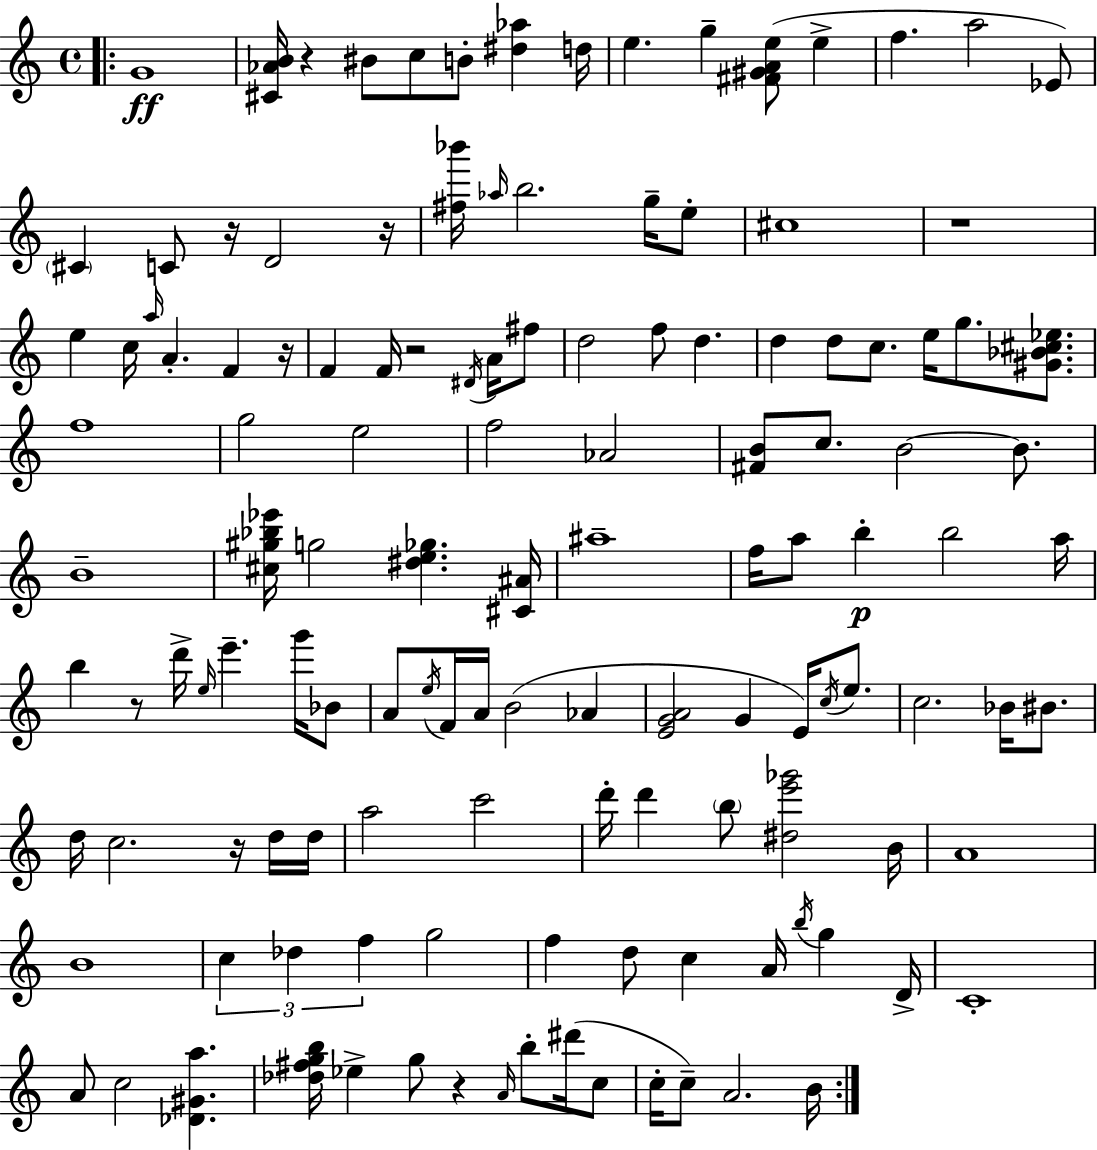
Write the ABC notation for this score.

X:1
T:
M:C
L:1/8
K:C
|: !ff!G8 | [^C_AB]/2 z2 ^B =c .=B [^d_a]2 =d/2 | e3 !tenuto!g2 ([^F^GAe] !accent!e2 | f3 a4 _E) |
^C2 =C z/2 D4 z/2 | [^f_b']/2 {_a/2} =b6 !tenuto!g/2 .e | ^c8 | z8 |
e2 c/2 {a/2} .A3 F2 z/2 | F2 F/2 z4 {/^D/2} A/2 ^f | d4 f d3 | d2 d c3/2 e/2 g3/2 [^G_B^c_e]3/2 |
f8 | g4 e4 | f4 _A4 | [^FB] c3/2 B4- B3/2 |
!tenuto!B8 | [^c^g_b_e']/2 =g4 [^d=e_g]3 [^C^A]/2 | !tenuto!^a8 | f/2 a !p!.b2 b4 a/2 |
b2 z !accent!d'/2 {e/2} !tenuto!e'3 g'/2 _B | A {/e/2} F/2 A/2 (B4 _A2 | [EGA]4 G2 E/2) {/c/2} e3/2 | c6 _B/2 ^B3/2 |
d/2 c6 z/2 d/2 d/2 | a4 c'4 | .d'/2 d'2 b [^de'_g']4 B/2 | A8 |
B8 | (3c2 _d2 f2 g4 | f2 d c2 A/2 {/b/2} g2 !accent!D/2 | .C8 |
A c4 [_D^Ga]3 | [_d^fgb]/2 !accent!_e2 g z2 {A/2} .b (^d'/2 c | .c/2 !tenuto!c) A6 B/2 :|